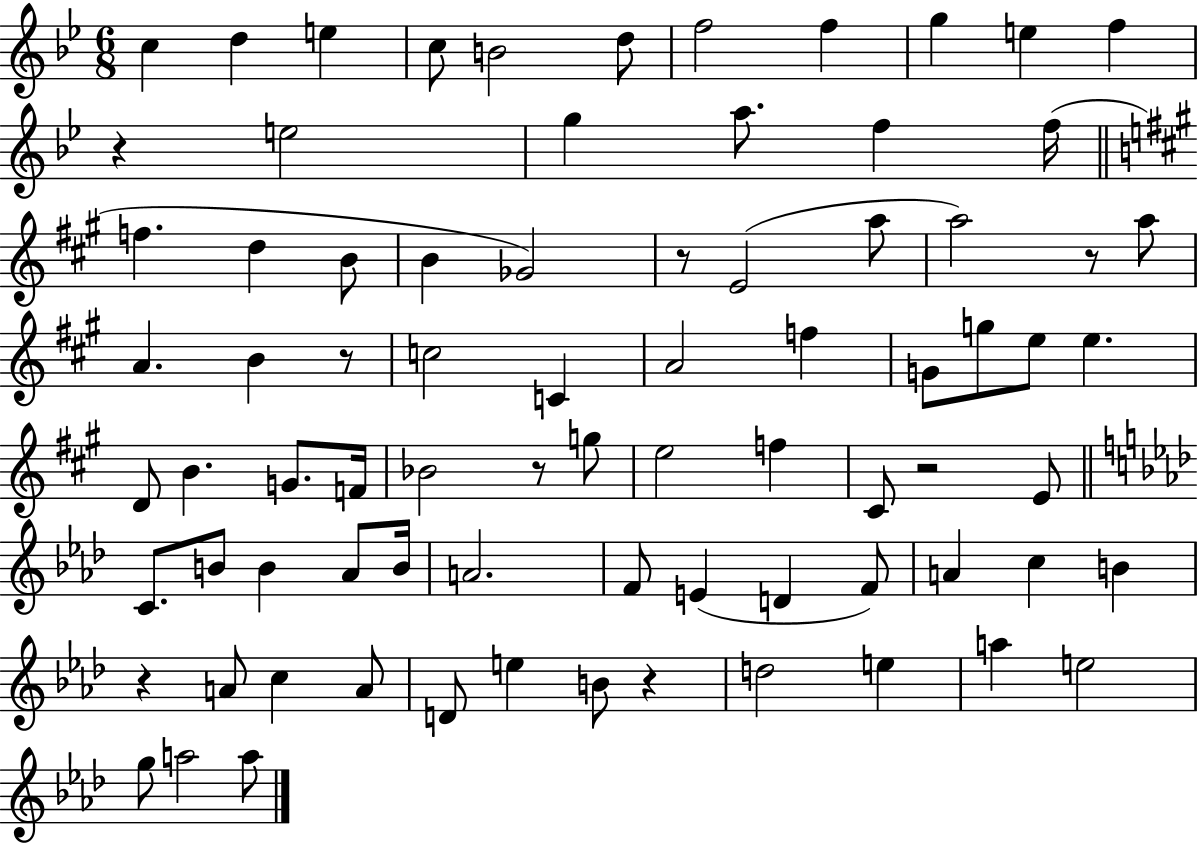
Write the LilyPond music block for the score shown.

{
  \clef treble
  \numericTimeSignature
  \time 6/8
  \key bes \major
  c''4 d''4 e''4 | c''8 b'2 d''8 | f''2 f''4 | g''4 e''4 f''4 | \break r4 e''2 | g''4 a''8. f''4 f''16( | \bar "||" \break \key a \major f''4. d''4 b'8 | b'4 ges'2) | r8 e'2( a''8 | a''2) r8 a''8 | \break a'4. b'4 r8 | c''2 c'4 | a'2 f''4 | g'8 g''8 e''8 e''4. | \break d'8 b'4. g'8. f'16 | bes'2 r8 g''8 | e''2 f''4 | cis'8 r2 e'8 | \break \bar "||" \break \key aes \major c'8. b'8 b'4 aes'8 b'16 | a'2. | f'8 e'4( d'4 f'8) | a'4 c''4 b'4 | \break r4 a'8 c''4 a'8 | d'8 e''4 b'8 r4 | d''2 e''4 | a''4 e''2 | \break g''8 a''2 a''8 | \bar "|."
}